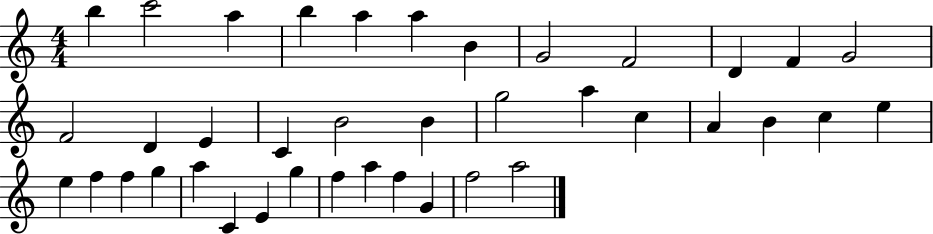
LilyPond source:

{
  \clef treble
  \numericTimeSignature
  \time 4/4
  \key c \major
  b''4 c'''2 a''4 | b''4 a''4 a''4 b'4 | g'2 f'2 | d'4 f'4 g'2 | \break f'2 d'4 e'4 | c'4 b'2 b'4 | g''2 a''4 c''4 | a'4 b'4 c''4 e''4 | \break e''4 f''4 f''4 g''4 | a''4 c'4 e'4 g''4 | f''4 a''4 f''4 g'4 | f''2 a''2 | \break \bar "|."
}